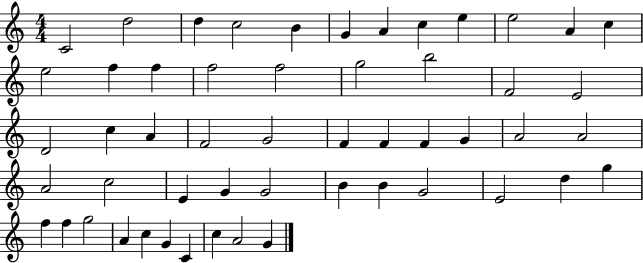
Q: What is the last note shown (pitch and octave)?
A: G4